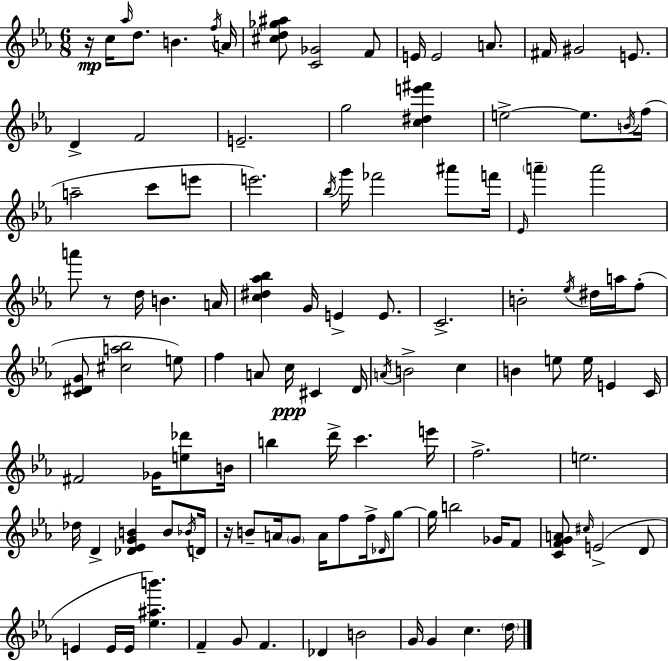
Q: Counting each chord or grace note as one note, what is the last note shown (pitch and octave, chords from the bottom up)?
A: D5